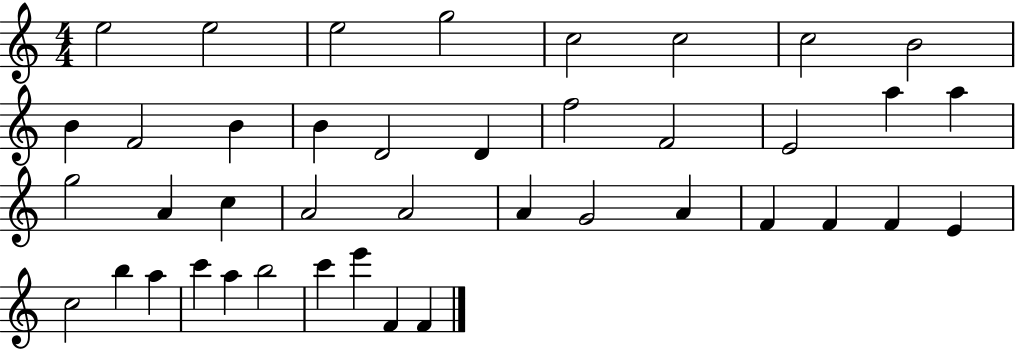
{
  \clef treble
  \numericTimeSignature
  \time 4/4
  \key c \major
  e''2 e''2 | e''2 g''2 | c''2 c''2 | c''2 b'2 | \break b'4 f'2 b'4 | b'4 d'2 d'4 | f''2 f'2 | e'2 a''4 a''4 | \break g''2 a'4 c''4 | a'2 a'2 | a'4 g'2 a'4 | f'4 f'4 f'4 e'4 | \break c''2 b''4 a''4 | c'''4 a''4 b''2 | c'''4 e'''4 f'4 f'4 | \bar "|."
}